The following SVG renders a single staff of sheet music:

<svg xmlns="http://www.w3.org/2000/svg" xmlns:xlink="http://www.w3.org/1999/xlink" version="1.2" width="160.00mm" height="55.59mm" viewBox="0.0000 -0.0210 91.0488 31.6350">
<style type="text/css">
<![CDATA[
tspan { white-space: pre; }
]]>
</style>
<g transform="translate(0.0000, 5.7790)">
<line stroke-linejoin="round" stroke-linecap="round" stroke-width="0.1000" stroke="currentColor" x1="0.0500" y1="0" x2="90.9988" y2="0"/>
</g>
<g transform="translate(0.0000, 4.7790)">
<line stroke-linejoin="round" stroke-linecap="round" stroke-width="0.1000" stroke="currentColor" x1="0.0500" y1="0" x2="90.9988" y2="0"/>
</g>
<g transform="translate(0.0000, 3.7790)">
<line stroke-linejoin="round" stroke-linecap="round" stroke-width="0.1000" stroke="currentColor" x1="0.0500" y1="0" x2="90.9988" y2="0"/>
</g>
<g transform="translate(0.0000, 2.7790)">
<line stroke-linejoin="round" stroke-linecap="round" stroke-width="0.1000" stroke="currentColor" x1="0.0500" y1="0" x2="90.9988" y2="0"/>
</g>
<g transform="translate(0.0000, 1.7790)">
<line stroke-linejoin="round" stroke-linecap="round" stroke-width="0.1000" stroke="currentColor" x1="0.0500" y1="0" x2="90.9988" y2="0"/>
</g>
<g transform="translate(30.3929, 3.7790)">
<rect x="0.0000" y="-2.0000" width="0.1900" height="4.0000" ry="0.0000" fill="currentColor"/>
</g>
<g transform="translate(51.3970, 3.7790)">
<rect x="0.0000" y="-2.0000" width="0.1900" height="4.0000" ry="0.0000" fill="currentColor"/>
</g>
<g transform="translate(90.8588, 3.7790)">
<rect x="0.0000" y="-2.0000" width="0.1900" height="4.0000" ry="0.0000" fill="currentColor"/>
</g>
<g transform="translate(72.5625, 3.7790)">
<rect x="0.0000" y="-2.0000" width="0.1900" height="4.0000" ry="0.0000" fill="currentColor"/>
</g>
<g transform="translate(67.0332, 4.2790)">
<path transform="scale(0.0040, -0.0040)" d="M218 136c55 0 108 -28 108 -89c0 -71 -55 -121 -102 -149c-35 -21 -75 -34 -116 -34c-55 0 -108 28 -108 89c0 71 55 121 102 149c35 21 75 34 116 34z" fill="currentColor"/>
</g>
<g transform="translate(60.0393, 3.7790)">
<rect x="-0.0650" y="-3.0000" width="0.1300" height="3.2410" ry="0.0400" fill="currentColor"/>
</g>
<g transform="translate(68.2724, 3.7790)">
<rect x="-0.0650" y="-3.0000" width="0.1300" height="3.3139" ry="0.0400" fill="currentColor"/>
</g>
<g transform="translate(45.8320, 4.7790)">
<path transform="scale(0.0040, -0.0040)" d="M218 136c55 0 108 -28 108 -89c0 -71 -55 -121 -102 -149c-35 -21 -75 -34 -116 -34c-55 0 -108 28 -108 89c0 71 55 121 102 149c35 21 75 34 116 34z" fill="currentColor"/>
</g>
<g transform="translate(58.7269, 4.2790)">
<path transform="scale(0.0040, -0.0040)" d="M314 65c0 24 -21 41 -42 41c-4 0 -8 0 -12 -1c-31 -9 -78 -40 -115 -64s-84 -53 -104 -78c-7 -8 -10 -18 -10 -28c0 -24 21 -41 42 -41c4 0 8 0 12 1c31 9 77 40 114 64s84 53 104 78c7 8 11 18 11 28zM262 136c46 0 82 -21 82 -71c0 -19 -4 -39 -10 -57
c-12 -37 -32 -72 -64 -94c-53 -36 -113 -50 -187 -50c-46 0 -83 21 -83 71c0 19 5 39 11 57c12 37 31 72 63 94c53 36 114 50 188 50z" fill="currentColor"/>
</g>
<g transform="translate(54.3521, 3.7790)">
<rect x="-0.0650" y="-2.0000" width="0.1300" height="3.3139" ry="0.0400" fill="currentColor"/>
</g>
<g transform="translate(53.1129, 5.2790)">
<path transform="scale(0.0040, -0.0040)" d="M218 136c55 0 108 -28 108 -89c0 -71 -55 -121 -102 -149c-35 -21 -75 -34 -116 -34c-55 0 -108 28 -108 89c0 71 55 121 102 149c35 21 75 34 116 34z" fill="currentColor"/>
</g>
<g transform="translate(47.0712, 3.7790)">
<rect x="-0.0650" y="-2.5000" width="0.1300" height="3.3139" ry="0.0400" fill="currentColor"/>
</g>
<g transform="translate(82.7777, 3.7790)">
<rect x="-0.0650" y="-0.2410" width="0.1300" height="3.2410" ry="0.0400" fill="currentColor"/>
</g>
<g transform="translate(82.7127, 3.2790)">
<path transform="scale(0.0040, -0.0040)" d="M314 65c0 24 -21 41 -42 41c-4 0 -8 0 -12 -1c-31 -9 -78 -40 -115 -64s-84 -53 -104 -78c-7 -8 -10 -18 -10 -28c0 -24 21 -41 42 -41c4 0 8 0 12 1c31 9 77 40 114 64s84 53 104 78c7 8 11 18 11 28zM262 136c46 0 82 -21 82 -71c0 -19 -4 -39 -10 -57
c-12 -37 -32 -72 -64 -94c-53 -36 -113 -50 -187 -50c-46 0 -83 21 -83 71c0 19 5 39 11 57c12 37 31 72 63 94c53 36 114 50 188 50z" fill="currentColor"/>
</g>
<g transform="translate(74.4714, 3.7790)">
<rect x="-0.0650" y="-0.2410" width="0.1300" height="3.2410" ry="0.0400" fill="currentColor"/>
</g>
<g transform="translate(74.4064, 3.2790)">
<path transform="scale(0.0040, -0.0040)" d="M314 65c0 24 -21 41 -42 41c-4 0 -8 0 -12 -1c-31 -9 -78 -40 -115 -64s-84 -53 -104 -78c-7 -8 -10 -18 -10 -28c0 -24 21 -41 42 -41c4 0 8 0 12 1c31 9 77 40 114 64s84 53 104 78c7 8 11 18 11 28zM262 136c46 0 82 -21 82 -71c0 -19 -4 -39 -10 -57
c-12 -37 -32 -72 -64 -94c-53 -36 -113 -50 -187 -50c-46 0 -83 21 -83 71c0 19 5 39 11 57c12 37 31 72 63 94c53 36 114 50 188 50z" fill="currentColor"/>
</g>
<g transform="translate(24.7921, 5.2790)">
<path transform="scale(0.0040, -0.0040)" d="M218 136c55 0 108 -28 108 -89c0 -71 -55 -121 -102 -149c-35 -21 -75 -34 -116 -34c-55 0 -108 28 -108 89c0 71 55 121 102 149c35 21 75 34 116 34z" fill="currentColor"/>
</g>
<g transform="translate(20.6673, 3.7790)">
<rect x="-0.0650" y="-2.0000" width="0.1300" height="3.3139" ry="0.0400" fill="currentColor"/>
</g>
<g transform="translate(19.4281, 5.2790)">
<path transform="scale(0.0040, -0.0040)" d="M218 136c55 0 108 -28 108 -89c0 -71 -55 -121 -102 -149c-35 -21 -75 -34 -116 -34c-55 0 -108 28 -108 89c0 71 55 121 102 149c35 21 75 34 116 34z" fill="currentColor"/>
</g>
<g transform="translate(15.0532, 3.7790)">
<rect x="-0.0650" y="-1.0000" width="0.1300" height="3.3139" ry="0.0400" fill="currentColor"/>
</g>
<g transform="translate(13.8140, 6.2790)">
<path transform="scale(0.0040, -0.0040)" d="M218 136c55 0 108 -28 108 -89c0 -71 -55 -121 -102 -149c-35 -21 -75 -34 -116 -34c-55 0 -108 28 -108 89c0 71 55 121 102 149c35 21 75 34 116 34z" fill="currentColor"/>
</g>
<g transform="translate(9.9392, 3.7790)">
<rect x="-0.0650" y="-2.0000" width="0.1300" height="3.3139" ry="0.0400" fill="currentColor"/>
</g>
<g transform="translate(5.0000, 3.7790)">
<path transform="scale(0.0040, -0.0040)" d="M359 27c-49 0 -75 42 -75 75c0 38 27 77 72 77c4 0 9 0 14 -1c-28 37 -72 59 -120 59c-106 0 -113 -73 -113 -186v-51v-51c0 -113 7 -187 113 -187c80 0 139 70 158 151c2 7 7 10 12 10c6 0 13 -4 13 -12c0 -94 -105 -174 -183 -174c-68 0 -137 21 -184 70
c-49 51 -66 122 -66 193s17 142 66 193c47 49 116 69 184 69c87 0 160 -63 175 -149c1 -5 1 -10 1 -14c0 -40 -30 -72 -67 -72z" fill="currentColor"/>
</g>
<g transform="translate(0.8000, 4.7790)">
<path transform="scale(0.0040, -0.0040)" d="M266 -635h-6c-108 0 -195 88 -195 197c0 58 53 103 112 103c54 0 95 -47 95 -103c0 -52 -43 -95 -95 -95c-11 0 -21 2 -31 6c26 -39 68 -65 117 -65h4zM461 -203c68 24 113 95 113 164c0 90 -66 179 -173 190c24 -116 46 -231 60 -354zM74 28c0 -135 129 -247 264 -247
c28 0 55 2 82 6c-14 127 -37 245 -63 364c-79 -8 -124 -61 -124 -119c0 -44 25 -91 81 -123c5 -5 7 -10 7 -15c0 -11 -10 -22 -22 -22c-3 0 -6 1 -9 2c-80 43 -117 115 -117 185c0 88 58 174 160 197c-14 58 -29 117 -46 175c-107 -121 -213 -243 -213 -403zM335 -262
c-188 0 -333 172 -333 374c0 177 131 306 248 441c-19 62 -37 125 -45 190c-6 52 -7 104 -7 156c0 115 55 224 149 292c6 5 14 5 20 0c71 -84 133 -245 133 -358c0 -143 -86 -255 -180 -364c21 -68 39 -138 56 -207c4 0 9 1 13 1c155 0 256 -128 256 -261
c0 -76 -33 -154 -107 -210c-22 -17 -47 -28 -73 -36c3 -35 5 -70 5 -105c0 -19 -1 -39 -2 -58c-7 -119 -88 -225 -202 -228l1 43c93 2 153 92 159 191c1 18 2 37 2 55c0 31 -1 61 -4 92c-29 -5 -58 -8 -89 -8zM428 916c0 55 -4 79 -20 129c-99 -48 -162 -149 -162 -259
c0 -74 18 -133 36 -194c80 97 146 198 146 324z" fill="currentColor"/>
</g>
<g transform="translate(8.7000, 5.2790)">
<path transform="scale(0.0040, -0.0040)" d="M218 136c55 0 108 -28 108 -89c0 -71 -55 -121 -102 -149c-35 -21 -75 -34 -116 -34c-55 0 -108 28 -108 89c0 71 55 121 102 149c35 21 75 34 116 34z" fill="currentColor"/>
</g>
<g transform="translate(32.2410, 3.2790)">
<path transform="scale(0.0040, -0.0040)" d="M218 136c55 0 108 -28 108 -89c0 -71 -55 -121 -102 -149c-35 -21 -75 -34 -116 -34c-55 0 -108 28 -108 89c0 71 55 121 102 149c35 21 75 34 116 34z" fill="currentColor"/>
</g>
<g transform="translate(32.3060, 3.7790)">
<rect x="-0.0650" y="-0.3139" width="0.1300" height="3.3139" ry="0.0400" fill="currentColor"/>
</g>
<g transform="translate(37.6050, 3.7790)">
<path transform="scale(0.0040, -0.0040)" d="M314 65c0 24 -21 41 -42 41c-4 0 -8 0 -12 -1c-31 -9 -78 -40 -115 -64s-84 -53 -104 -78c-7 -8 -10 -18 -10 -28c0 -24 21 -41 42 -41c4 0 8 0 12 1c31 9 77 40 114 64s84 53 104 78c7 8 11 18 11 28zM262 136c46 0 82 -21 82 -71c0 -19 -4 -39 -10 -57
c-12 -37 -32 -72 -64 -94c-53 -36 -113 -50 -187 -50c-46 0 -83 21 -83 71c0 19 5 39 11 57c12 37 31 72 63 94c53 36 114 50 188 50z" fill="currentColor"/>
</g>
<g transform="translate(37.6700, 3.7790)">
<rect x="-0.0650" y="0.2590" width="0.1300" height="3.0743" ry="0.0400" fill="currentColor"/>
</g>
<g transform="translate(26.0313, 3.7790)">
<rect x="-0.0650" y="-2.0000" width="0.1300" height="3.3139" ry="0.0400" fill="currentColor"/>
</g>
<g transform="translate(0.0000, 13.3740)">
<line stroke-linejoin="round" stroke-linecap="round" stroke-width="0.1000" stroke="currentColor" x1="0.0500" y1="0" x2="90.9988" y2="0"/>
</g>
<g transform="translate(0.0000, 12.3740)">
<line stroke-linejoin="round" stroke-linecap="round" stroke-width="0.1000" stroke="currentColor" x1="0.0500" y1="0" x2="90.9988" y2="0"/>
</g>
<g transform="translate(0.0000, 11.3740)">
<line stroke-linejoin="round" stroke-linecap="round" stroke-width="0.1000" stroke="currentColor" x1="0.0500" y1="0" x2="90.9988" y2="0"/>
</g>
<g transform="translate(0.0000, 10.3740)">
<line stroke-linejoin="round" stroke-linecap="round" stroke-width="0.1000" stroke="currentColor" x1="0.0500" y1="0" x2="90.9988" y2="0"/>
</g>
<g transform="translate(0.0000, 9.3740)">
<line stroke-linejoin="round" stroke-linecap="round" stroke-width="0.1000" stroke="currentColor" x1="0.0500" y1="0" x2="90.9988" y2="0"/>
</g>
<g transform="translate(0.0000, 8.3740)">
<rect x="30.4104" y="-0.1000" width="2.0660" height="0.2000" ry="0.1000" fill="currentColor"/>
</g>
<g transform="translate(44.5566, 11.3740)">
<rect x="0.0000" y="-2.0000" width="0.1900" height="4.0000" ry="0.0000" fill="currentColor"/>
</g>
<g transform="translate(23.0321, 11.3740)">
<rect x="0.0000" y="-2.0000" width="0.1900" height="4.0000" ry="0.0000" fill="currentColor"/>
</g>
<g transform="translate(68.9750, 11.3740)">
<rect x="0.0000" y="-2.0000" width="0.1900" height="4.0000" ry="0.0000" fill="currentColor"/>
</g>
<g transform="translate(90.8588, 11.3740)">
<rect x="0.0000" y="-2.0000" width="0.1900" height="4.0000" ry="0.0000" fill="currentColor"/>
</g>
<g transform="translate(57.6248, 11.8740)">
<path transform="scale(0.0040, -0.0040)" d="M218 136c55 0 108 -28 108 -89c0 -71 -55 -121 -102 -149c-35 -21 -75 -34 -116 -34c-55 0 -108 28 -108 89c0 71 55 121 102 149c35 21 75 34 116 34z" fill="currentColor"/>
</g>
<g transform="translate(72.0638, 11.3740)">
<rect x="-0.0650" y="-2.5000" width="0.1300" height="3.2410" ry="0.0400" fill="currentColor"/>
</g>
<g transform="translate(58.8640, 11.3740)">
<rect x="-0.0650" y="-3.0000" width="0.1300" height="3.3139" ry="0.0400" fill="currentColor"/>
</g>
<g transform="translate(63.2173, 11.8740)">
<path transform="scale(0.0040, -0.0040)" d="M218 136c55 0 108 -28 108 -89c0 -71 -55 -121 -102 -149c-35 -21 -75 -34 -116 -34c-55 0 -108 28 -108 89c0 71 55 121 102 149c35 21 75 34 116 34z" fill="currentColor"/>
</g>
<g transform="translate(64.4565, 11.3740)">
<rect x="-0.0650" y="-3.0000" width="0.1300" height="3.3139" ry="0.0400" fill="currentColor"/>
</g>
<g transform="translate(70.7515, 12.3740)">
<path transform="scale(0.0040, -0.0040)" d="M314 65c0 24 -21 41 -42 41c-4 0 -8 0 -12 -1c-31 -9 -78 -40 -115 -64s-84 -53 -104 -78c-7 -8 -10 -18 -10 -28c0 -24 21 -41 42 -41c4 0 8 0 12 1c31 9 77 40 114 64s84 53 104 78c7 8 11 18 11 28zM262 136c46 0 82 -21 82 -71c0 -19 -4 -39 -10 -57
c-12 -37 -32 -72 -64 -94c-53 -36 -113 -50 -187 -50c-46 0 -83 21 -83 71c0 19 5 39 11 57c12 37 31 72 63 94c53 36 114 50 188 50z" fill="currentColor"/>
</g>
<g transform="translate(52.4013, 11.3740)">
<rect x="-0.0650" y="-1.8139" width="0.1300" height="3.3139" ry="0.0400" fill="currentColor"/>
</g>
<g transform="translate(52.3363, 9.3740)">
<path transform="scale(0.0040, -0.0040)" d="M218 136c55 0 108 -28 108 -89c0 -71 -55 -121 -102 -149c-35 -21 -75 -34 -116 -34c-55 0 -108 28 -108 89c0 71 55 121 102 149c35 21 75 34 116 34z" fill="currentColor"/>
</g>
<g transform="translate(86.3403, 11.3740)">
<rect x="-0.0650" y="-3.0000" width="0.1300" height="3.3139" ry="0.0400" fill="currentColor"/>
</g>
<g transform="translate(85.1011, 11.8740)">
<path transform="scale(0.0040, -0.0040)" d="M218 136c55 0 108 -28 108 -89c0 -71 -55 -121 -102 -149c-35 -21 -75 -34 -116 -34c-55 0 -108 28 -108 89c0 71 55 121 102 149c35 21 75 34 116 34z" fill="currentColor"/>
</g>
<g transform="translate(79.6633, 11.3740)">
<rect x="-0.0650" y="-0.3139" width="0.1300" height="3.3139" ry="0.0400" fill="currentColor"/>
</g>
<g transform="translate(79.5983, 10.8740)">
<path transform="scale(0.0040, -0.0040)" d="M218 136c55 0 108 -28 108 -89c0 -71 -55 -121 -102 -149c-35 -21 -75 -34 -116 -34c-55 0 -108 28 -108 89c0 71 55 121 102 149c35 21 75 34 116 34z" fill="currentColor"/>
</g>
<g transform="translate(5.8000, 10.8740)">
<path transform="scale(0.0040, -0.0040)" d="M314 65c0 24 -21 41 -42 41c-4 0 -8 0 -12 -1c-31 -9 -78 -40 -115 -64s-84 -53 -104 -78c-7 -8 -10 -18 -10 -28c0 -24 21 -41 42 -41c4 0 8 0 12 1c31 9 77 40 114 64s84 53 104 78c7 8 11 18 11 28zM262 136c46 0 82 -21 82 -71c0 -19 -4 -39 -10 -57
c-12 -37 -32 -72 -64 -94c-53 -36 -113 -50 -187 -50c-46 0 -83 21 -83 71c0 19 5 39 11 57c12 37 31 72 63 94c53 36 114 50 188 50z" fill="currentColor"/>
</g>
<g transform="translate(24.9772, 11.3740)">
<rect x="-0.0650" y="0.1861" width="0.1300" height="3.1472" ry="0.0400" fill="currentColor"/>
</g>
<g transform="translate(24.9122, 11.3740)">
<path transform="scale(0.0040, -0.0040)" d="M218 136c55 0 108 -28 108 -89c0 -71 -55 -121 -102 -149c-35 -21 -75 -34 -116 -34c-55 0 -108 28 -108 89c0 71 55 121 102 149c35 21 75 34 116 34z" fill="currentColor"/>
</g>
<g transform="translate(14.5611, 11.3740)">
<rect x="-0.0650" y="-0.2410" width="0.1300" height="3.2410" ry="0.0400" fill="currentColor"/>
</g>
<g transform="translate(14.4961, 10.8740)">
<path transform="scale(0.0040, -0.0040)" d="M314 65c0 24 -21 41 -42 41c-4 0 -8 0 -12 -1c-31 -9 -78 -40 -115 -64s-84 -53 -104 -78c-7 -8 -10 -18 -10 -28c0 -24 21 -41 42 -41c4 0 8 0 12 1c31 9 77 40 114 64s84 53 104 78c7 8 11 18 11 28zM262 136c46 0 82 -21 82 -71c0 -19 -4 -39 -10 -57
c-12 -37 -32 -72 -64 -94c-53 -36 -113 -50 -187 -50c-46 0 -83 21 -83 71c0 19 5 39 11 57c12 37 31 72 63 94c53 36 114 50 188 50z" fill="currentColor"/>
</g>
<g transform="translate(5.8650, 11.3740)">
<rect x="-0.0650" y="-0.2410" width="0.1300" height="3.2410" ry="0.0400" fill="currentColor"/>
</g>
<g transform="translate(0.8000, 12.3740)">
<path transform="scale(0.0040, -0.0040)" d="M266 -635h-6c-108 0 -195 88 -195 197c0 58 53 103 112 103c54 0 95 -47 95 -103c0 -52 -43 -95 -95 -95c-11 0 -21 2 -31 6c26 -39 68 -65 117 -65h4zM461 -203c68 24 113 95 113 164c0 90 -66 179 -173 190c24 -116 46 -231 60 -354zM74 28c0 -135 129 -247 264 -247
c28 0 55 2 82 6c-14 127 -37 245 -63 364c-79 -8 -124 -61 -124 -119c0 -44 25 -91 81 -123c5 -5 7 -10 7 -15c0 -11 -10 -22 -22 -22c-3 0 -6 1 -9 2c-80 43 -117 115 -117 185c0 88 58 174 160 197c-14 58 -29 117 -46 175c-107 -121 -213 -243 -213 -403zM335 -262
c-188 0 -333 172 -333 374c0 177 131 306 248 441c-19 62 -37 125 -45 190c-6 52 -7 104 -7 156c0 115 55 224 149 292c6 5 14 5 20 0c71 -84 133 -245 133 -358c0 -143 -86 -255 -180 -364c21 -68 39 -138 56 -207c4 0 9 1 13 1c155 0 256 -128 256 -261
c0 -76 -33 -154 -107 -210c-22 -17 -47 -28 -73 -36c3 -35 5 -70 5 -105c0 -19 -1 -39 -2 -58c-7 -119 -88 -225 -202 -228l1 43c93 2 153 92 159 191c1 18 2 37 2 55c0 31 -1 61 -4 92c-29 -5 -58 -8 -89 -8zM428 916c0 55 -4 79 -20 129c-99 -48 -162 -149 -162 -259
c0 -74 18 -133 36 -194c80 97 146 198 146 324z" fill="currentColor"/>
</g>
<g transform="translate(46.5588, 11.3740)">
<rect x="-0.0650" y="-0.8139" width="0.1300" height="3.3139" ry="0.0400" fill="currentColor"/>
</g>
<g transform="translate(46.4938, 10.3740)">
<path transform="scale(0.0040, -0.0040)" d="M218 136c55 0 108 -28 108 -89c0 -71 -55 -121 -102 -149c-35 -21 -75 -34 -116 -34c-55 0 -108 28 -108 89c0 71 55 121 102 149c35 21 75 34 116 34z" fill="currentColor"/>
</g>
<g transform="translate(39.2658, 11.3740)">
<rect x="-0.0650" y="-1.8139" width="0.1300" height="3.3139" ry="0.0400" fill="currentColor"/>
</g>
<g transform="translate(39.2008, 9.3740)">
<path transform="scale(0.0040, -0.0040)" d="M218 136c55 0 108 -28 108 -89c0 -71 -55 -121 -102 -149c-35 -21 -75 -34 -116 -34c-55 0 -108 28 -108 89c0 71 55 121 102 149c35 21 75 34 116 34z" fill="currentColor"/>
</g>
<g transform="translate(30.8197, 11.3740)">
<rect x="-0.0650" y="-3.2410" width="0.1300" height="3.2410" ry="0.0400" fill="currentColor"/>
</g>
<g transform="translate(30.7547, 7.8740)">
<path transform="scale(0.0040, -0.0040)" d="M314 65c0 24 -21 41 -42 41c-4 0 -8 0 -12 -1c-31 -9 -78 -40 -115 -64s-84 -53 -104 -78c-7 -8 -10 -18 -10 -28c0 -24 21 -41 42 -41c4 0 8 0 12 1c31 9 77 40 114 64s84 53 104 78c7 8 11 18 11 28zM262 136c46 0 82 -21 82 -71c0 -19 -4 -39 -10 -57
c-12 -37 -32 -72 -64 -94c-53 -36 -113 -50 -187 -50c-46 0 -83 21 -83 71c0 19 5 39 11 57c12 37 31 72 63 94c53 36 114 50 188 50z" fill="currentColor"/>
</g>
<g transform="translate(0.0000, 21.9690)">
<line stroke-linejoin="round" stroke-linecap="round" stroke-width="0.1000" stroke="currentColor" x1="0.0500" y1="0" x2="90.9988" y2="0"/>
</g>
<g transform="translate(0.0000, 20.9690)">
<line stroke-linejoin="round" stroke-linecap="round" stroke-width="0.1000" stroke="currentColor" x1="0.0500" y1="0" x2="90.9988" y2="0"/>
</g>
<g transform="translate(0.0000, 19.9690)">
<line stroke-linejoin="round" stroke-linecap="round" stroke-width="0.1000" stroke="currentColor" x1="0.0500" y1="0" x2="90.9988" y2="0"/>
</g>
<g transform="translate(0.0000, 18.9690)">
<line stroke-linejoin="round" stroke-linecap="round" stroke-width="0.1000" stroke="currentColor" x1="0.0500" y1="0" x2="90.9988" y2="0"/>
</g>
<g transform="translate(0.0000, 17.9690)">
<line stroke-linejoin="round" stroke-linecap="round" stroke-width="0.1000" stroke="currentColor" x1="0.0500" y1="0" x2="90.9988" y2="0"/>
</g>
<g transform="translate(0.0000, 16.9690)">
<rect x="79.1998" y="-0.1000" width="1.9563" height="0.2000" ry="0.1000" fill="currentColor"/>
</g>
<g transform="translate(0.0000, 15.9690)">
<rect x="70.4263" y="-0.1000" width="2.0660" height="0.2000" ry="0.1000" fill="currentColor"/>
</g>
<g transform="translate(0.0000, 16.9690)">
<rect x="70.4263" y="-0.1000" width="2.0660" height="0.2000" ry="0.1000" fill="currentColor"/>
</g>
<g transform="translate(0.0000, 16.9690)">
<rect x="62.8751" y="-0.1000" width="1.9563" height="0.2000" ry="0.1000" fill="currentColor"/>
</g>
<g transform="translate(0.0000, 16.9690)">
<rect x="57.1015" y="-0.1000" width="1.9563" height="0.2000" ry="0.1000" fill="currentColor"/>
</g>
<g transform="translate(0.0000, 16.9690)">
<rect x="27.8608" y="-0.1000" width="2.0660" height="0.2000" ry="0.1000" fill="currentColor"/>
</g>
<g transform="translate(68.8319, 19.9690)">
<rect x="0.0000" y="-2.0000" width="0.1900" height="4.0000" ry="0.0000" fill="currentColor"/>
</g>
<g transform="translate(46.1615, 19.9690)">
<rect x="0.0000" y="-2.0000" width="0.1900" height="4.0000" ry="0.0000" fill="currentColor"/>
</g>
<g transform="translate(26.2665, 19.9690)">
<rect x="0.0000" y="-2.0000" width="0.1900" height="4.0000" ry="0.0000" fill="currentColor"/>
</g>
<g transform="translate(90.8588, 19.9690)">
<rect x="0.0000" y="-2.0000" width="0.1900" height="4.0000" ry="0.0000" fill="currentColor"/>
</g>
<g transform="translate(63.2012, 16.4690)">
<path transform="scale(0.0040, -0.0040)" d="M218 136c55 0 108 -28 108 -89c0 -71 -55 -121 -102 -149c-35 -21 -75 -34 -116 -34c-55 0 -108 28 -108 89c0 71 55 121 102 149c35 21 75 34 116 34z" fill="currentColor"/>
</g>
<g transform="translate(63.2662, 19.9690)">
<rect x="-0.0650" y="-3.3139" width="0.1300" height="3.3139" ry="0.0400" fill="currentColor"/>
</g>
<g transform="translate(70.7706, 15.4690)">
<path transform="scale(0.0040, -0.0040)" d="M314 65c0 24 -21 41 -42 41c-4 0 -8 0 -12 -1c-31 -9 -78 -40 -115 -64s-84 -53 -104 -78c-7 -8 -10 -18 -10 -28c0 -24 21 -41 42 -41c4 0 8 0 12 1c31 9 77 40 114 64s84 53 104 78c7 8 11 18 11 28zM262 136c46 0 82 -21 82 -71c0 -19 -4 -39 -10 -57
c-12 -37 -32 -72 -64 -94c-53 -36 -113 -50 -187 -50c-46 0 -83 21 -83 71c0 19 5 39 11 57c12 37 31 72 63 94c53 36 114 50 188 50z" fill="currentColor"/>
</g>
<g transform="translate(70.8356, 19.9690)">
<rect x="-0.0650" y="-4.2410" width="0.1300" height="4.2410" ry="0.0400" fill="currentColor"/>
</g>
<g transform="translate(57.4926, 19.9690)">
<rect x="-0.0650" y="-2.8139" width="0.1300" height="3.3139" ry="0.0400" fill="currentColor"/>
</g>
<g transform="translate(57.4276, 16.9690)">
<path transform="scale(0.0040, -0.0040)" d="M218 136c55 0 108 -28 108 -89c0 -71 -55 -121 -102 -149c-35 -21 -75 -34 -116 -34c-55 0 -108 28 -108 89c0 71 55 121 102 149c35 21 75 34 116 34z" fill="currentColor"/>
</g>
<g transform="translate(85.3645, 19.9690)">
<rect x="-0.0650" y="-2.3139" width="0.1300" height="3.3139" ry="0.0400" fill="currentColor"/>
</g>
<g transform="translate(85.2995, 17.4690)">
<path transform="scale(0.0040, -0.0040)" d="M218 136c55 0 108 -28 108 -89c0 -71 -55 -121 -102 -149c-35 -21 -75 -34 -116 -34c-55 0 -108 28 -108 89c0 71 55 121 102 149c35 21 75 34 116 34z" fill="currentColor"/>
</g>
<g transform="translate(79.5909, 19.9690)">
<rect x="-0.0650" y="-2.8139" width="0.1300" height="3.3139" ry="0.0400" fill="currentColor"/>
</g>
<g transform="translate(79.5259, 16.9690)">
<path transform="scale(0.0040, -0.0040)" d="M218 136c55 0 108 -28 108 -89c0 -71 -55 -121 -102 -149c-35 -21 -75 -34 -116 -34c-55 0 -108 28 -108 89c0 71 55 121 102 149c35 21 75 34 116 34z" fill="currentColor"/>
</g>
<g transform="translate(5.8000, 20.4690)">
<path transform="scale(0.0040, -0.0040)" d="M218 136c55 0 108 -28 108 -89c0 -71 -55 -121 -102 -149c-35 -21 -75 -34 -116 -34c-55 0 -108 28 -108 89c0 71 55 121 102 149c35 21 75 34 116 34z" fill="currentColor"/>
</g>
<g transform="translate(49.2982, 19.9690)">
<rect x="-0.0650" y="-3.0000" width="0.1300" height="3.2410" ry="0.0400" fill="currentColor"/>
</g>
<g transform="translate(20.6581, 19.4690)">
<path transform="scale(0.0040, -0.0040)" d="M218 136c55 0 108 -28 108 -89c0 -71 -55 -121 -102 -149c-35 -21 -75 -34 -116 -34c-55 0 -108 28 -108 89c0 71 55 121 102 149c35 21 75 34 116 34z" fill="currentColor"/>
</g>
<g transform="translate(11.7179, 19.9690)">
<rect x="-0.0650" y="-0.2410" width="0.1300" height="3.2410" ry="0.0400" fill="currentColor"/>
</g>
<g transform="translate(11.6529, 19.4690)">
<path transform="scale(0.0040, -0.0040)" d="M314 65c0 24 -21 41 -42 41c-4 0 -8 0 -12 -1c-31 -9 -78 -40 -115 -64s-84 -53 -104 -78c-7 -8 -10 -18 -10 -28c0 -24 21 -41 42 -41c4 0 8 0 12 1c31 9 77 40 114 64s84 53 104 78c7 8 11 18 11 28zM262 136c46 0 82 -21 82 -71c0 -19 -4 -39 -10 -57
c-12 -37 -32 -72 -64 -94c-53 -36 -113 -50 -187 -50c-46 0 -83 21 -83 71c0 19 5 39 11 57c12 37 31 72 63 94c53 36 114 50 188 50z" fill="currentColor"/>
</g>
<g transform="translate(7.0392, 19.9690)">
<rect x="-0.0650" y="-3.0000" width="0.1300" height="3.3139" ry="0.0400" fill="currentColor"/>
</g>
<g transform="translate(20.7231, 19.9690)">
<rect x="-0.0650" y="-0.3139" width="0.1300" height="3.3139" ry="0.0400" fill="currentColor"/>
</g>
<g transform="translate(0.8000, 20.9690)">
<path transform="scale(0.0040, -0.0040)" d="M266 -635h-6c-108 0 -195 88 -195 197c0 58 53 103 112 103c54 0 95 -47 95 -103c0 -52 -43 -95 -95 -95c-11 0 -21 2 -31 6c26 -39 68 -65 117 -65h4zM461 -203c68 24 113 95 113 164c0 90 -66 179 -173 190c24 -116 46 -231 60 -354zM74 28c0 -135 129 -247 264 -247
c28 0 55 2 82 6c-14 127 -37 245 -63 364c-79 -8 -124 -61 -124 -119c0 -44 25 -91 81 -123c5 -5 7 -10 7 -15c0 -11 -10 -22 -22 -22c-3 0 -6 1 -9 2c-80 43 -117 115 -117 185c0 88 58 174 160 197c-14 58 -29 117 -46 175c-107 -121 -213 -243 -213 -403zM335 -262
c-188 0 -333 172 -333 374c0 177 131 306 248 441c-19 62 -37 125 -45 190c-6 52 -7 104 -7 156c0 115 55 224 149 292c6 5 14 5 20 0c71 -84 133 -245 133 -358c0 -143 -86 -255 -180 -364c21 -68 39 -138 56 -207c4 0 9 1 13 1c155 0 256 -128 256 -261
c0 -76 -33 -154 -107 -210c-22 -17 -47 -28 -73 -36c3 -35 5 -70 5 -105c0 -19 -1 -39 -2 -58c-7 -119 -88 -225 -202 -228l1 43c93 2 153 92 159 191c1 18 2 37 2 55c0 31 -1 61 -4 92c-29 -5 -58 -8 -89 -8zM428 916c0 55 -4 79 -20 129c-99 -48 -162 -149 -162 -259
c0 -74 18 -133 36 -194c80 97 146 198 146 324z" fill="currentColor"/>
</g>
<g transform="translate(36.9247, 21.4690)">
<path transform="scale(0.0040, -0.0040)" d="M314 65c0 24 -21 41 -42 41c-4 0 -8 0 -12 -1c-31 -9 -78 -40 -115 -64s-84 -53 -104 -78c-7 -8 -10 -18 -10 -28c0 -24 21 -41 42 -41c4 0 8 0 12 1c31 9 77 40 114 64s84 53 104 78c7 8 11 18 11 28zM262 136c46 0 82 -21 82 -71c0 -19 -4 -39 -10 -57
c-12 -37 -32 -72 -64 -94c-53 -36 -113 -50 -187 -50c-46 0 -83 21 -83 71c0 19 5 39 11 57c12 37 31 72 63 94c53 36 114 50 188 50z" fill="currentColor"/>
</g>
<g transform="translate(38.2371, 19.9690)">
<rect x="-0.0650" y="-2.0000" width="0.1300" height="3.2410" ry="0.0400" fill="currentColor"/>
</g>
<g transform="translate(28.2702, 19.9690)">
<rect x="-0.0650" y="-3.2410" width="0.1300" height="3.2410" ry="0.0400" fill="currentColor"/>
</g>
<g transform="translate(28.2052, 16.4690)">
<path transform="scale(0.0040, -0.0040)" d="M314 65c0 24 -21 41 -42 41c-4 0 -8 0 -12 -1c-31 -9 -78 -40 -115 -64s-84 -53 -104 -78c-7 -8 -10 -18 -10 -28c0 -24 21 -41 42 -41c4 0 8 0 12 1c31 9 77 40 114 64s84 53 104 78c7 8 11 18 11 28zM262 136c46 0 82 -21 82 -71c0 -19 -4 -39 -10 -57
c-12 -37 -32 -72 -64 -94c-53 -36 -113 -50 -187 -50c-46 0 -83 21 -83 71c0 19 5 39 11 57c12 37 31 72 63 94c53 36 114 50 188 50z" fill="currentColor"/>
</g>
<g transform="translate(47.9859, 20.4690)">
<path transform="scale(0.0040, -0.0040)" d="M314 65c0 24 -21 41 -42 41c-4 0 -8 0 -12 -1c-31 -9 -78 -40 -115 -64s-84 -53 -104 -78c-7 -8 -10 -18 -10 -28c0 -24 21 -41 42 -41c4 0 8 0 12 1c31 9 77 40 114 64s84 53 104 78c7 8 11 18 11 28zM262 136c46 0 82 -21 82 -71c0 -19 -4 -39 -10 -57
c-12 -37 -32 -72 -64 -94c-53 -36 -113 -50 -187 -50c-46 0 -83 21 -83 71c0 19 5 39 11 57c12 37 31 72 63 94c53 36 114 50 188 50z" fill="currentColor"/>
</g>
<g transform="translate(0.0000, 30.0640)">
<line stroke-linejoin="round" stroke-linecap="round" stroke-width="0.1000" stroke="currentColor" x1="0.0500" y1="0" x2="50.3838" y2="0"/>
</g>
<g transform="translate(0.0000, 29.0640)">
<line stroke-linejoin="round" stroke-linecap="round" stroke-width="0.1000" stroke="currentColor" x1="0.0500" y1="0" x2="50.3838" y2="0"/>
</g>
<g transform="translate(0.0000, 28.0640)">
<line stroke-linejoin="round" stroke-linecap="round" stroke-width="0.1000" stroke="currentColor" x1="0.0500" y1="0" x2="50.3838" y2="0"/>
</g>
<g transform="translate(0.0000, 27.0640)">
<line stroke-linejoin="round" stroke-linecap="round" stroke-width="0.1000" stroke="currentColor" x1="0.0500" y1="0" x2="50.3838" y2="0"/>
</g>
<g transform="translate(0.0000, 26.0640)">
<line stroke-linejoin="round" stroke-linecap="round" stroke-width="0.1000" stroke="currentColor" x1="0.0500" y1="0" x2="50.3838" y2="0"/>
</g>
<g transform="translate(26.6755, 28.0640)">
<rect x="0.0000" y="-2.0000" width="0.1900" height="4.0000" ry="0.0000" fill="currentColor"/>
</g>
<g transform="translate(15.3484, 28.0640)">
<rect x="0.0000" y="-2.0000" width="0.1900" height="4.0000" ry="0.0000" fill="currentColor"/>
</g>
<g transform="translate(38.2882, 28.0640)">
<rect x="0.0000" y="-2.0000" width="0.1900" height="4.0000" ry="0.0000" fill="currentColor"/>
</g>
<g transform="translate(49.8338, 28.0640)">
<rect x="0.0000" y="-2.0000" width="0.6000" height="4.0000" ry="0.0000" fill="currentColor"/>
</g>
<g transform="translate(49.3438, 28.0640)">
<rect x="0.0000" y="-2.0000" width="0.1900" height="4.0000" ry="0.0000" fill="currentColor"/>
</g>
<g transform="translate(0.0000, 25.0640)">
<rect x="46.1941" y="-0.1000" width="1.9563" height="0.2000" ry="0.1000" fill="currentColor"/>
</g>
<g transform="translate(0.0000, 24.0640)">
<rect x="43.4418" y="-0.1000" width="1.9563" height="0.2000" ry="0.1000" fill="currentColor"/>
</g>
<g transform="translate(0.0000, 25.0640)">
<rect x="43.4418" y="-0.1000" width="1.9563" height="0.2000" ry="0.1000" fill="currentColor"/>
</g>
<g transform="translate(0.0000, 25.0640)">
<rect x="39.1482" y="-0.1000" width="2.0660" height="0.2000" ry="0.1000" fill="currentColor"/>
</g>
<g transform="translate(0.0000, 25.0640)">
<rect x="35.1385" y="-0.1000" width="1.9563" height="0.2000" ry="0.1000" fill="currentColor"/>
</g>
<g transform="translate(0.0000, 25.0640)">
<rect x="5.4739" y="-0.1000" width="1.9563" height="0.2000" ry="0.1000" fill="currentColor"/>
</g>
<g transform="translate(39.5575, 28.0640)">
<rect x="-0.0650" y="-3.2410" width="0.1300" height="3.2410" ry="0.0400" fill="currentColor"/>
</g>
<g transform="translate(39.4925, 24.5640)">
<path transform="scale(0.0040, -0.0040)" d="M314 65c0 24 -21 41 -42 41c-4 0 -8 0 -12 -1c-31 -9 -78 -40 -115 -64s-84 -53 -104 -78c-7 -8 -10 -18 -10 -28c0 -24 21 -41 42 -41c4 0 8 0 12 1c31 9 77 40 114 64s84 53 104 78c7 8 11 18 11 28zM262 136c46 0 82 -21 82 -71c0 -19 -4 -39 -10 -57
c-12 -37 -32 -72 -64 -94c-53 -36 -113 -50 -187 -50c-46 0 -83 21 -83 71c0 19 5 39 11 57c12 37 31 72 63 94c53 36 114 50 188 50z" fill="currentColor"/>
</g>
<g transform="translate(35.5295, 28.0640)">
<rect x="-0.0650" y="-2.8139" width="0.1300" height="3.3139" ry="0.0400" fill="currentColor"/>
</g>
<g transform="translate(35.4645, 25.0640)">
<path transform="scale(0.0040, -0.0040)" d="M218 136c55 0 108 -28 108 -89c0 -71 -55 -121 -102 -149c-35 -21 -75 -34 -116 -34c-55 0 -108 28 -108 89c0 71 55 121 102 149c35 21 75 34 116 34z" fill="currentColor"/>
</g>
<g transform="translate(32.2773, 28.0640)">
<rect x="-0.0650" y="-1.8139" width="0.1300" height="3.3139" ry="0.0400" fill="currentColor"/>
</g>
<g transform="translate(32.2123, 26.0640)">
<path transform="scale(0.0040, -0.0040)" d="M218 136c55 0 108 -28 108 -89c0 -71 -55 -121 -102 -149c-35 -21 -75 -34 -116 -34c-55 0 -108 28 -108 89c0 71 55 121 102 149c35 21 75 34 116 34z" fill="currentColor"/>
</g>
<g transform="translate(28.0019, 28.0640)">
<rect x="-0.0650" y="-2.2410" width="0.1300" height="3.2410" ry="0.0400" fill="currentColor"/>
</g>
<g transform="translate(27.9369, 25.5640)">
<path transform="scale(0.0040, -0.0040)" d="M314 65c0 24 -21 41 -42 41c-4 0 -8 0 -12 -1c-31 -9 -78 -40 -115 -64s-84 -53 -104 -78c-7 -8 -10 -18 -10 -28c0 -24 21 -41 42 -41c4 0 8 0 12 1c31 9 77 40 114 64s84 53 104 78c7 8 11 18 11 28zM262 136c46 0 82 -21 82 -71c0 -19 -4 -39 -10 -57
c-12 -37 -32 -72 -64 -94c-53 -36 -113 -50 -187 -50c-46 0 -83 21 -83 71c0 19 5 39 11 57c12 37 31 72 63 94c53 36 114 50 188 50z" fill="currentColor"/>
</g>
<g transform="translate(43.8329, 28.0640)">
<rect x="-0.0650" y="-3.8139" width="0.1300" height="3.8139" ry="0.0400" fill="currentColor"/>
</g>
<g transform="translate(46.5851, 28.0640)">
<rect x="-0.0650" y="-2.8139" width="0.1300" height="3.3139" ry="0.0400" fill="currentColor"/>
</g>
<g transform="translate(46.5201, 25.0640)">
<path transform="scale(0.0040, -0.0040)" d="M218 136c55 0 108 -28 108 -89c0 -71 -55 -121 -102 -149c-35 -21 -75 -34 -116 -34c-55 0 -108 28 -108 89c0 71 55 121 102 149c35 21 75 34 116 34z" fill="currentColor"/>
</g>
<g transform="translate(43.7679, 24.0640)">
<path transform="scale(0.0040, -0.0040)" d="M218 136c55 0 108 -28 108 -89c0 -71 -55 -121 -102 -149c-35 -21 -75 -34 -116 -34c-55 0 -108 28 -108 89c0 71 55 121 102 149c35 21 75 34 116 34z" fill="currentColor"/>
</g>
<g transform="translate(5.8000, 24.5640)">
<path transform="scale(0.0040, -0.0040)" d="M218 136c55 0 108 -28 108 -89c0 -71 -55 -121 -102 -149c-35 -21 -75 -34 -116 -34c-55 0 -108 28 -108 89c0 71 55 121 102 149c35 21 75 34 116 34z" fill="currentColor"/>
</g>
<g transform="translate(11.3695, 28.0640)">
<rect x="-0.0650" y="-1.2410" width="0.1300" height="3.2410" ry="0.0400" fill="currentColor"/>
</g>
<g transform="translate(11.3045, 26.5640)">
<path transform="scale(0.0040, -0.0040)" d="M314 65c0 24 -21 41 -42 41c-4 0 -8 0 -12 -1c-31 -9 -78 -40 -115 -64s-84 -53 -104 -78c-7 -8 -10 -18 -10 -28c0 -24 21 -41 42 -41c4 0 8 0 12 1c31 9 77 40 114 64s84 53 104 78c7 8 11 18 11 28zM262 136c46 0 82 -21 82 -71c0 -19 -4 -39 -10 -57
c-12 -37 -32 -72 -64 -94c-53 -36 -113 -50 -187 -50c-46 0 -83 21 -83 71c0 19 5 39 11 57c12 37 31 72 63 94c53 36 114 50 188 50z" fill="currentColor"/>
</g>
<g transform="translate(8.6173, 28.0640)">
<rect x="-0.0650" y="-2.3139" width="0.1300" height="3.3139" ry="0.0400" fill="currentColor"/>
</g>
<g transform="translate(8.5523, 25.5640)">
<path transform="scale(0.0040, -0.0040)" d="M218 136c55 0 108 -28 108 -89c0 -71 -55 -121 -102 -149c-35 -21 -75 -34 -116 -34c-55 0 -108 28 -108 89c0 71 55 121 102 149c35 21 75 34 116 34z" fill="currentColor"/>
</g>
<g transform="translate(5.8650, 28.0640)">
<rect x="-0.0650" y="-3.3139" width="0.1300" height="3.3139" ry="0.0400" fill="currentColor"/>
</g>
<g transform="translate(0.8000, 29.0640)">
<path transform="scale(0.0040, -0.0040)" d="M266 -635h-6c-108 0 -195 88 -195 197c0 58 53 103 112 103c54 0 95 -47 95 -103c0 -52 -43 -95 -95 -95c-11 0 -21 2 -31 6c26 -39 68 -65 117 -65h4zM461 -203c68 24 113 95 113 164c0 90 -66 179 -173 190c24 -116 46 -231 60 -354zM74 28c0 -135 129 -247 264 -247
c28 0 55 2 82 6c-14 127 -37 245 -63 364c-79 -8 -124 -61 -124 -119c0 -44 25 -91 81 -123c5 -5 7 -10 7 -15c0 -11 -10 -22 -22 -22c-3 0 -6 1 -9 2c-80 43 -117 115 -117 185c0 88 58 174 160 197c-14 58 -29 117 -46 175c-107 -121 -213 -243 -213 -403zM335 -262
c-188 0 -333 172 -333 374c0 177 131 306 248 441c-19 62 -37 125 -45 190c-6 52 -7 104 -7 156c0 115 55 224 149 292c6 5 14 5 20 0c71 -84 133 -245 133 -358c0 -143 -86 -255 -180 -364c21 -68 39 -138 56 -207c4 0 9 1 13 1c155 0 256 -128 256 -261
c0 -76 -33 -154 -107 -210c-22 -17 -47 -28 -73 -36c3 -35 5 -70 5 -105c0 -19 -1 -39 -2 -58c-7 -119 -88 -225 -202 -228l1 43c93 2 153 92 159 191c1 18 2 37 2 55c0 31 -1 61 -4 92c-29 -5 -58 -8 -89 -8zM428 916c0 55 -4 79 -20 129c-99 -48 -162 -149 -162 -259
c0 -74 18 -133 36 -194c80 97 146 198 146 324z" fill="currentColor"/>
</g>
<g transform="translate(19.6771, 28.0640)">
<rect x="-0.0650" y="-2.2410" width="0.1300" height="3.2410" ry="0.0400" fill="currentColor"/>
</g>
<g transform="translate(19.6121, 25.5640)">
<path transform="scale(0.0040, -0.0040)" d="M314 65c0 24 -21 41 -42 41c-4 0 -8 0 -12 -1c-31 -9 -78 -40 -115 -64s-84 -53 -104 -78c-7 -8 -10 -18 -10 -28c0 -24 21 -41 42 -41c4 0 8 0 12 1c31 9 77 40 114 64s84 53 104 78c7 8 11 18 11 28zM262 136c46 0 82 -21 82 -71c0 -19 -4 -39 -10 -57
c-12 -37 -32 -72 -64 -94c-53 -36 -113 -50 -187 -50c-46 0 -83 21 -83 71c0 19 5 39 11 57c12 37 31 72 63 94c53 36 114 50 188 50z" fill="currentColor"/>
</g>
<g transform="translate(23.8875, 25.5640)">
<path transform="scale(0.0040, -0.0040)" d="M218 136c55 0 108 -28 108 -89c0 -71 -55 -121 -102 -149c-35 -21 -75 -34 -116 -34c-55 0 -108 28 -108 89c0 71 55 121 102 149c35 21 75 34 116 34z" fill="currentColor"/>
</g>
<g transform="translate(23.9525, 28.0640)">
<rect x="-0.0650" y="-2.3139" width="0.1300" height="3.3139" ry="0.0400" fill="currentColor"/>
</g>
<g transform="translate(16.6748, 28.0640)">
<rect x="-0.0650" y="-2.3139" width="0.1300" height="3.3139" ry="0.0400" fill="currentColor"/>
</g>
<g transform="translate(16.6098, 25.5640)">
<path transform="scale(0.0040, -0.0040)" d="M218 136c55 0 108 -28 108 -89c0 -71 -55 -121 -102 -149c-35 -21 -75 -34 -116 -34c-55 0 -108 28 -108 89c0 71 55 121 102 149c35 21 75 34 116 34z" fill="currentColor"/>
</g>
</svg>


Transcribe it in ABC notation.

X:1
T:
M:C
L:1/8
K:C
F2 D2 F2 F2 | c2 B4 G2 | F2 A4 A2 | c4 c4 |
c4 c4 | B2 b4 f2 | d2 f2 A2 A2 | G4 c2 A2 |
A2 c4 c2 | b4 F4 | A4 a2 b2 | d'4 a2 g2 |
b2 g2 e4 | g2 g4 g2 | g4 f2 a2 | b4 c'2 a2 |]